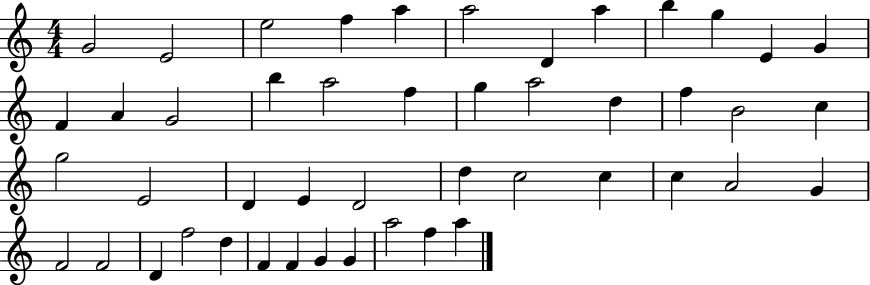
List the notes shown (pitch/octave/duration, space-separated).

G4/h E4/h E5/h F5/q A5/q A5/h D4/q A5/q B5/q G5/q E4/q G4/q F4/q A4/q G4/h B5/q A5/h F5/q G5/q A5/h D5/q F5/q B4/h C5/q G5/h E4/h D4/q E4/q D4/h D5/q C5/h C5/q C5/q A4/h G4/q F4/h F4/h D4/q F5/h D5/q F4/q F4/q G4/q G4/q A5/h F5/q A5/q